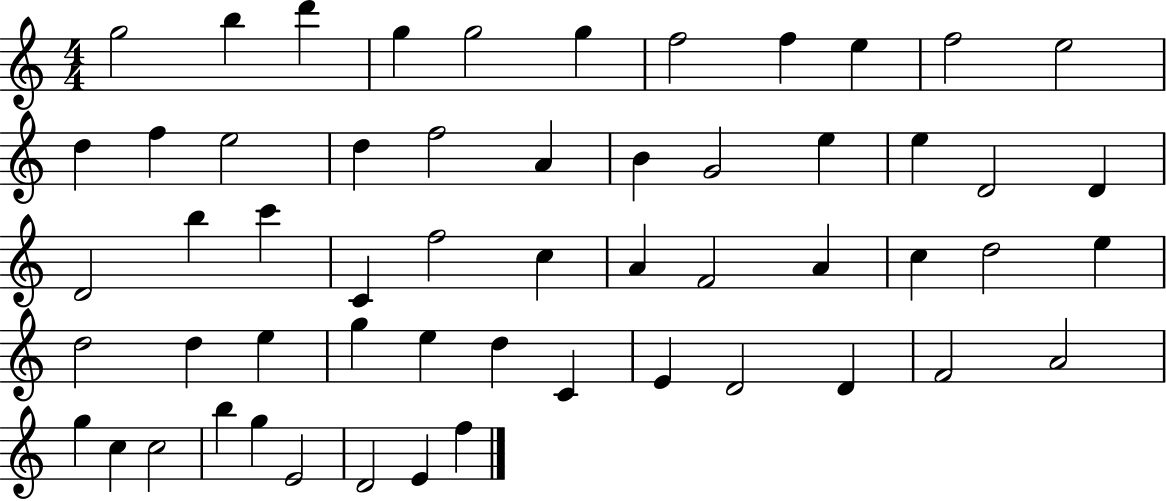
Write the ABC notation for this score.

X:1
T:
M:4/4
L:1/8
K:C
g4 b2 d'2 | g2 g4 g2 | f4 f2 e2 | f4 e4 |
d2 f2 e4 | d2 f4 A2 | B2 G4 e2 | e2 D4 D2 |
D4 b2 c'2 | C2 f4 c2 | A2 F4 A2 | c2 d4 e2 |
d4 d2 e2 | g2 e2 d2 C2 | E2 D4 D2 | F4 A4 |
g2 c2 c4 | b2 g2 E4 | D4 E2 f2 |]